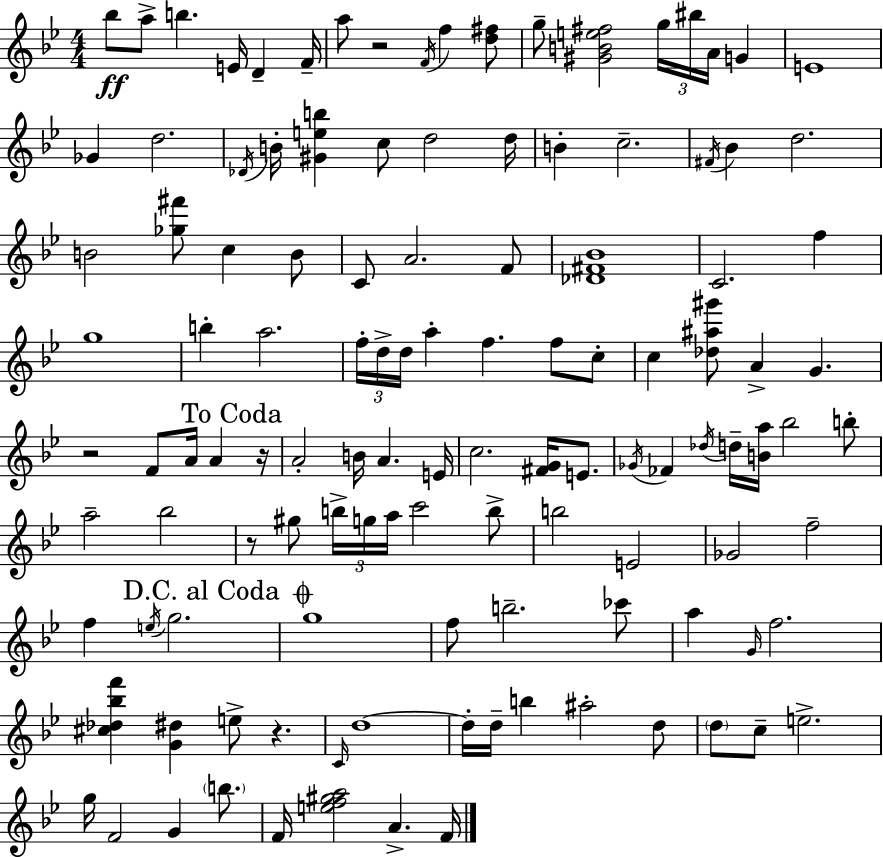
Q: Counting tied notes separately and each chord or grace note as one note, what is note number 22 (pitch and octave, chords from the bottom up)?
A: [G#4,E5,B5]